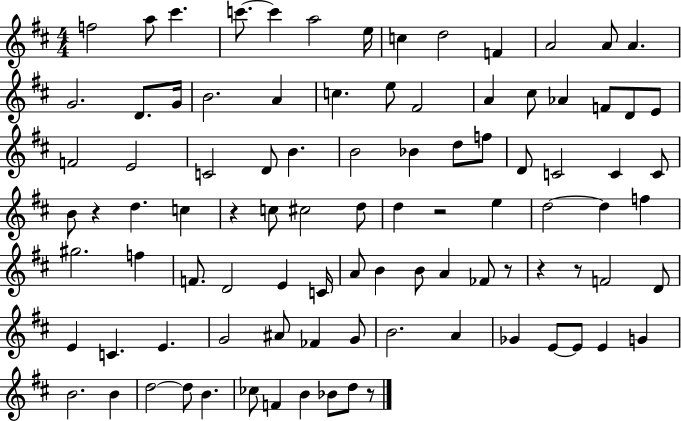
F5/h A5/e C#6/q. C6/e. C6/q A5/h E5/s C5/q D5/h F4/q A4/h A4/e A4/q. G4/h. D4/e. G4/s B4/h. A4/q C5/q. E5/e F#4/h A4/q C#5/e Ab4/q F4/e D4/e E4/e F4/h E4/h C4/h D4/e B4/q. B4/h Bb4/q D5/e F5/e D4/e C4/h C4/q C4/e B4/e R/q D5/q. C5/q R/q C5/e C#5/h D5/e D5/q R/h E5/q D5/h D5/q F5/q G#5/h. F5/q F4/e. D4/h E4/q C4/s A4/e B4/q B4/e A4/q Fb4/e R/e R/q R/e F4/h D4/e E4/q C4/q. E4/q. G4/h A#4/e Fb4/q G4/e B4/h. A4/q Gb4/q E4/e E4/e E4/q G4/q B4/h. B4/q D5/h D5/e B4/q. Cb5/e F4/q B4/q Bb4/e D5/e R/e